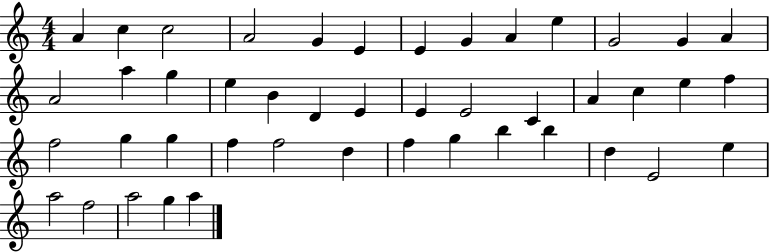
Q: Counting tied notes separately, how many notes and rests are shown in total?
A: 45